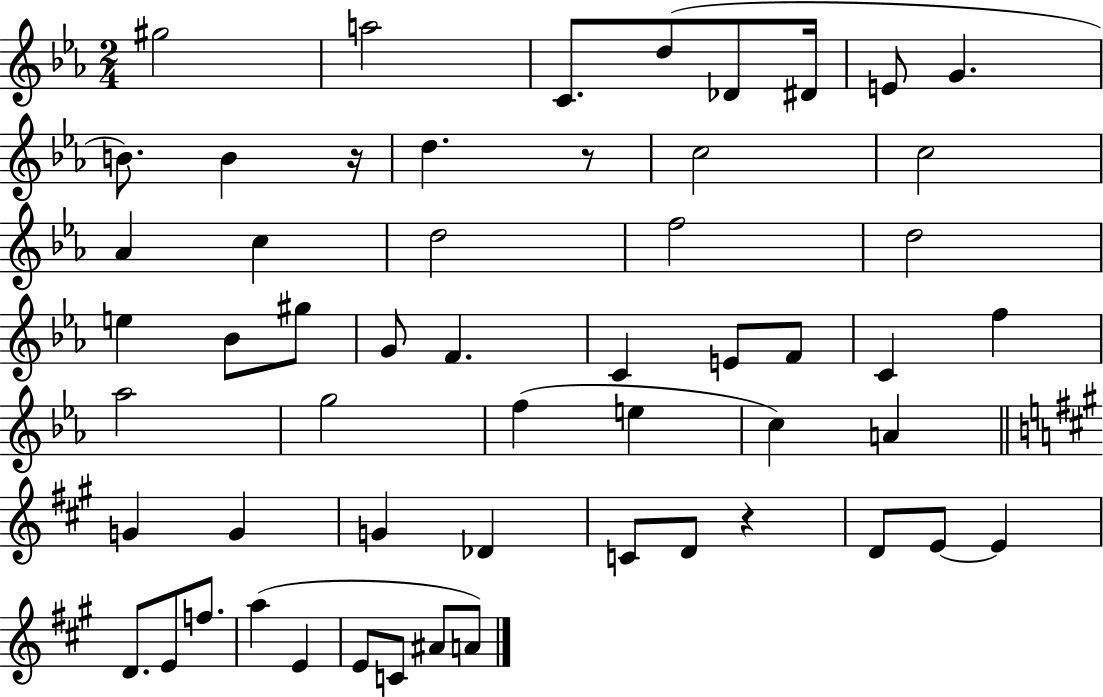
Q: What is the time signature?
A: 2/4